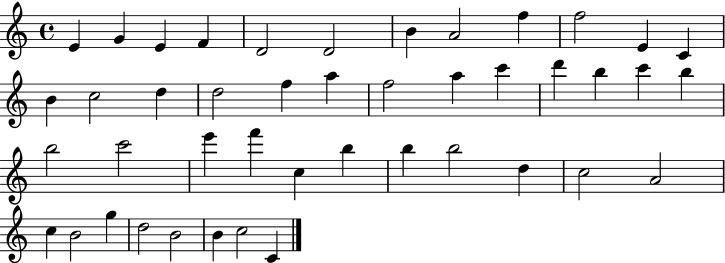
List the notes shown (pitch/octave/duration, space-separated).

E4/q G4/q E4/q F4/q D4/h D4/h B4/q A4/h F5/q F5/h E4/q C4/q B4/q C5/h D5/q D5/h F5/q A5/q F5/h A5/q C6/q D6/q B5/q C6/q B5/q B5/h C6/h E6/q F6/q C5/q B5/q B5/q B5/h D5/q C5/h A4/h C5/q B4/h G5/q D5/h B4/h B4/q C5/h C4/q